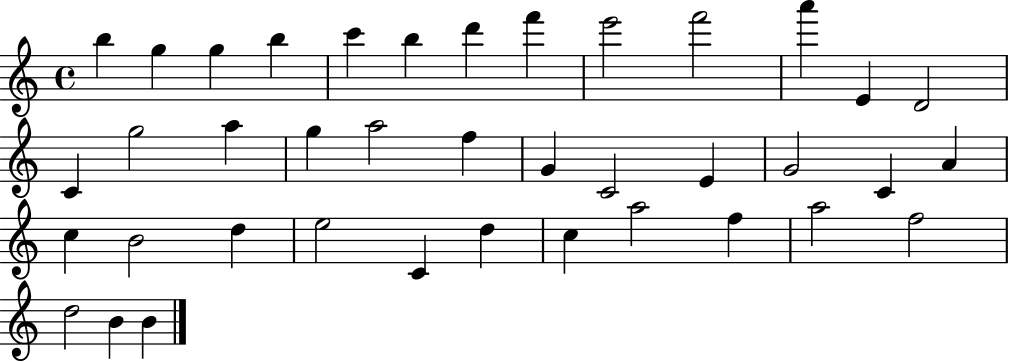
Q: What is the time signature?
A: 4/4